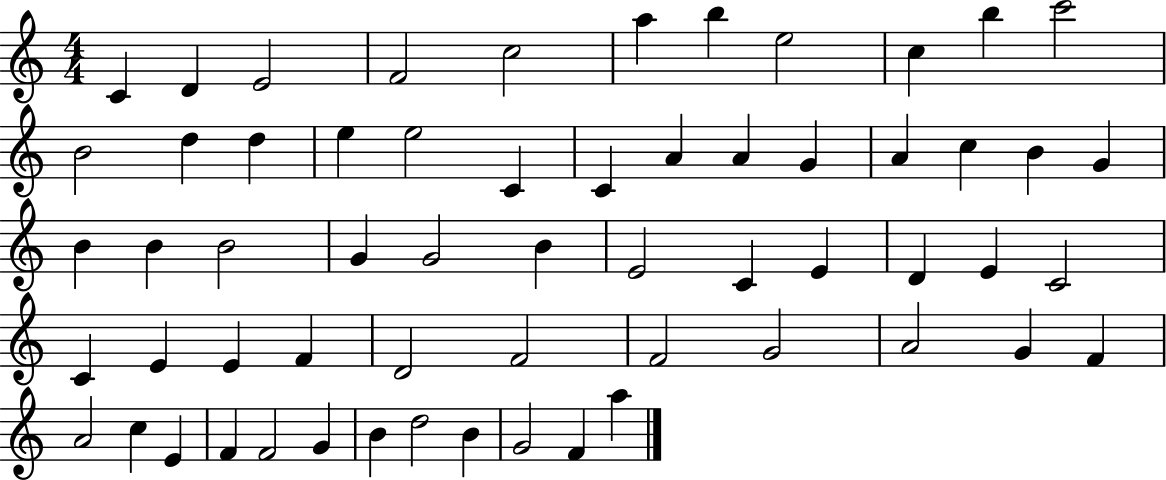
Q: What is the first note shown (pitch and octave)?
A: C4